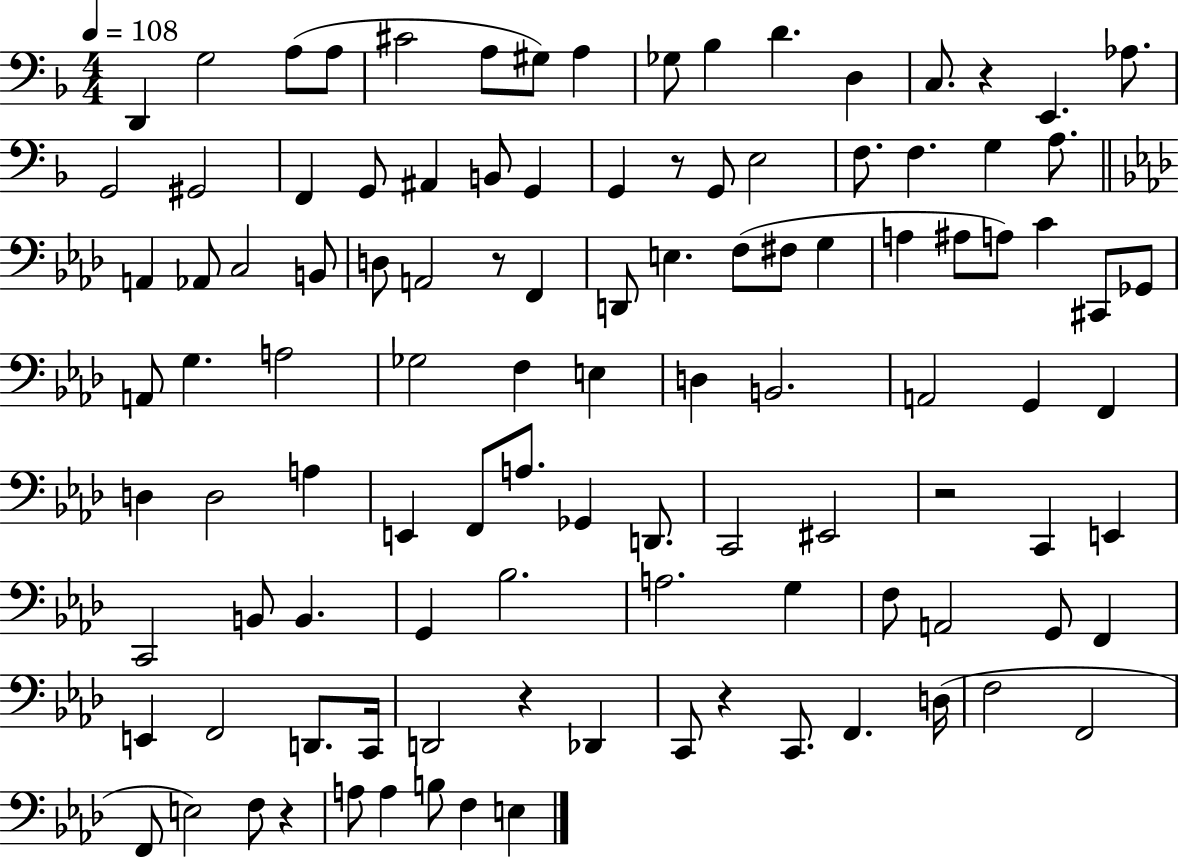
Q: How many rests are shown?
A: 7